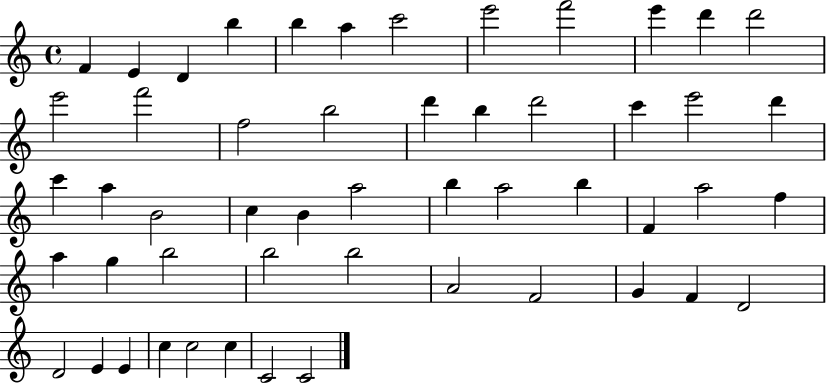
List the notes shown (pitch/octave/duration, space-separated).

F4/q E4/q D4/q B5/q B5/q A5/q C6/h E6/h F6/h E6/q D6/q D6/h E6/h F6/h F5/h B5/h D6/q B5/q D6/h C6/q E6/h D6/q C6/q A5/q B4/h C5/q B4/q A5/h B5/q A5/h B5/q F4/q A5/h F5/q A5/q G5/q B5/h B5/h B5/h A4/h F4/h G4/q F4/q D4/h D4/h E4/q E4/q C5/q C5/h C5/q C4/h C4/h